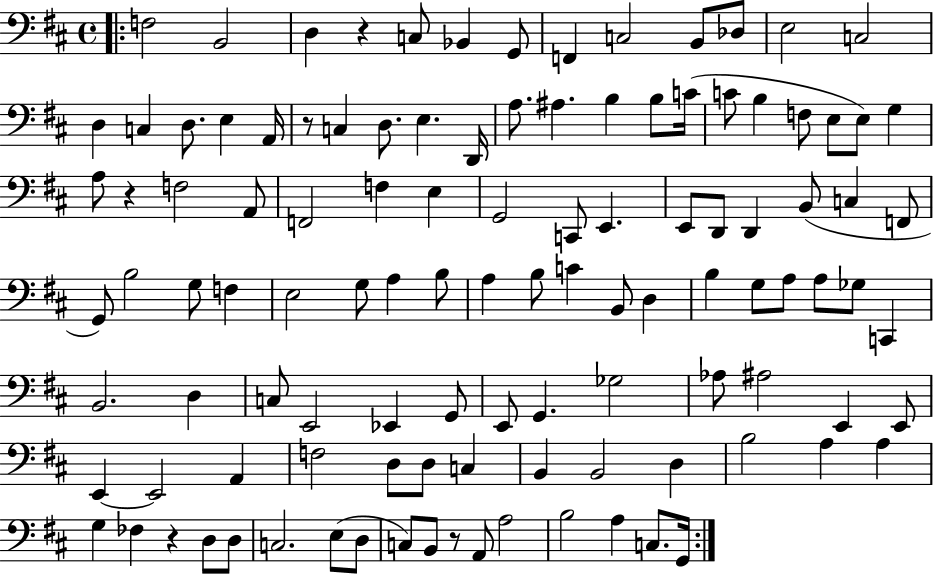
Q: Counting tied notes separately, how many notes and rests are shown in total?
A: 112